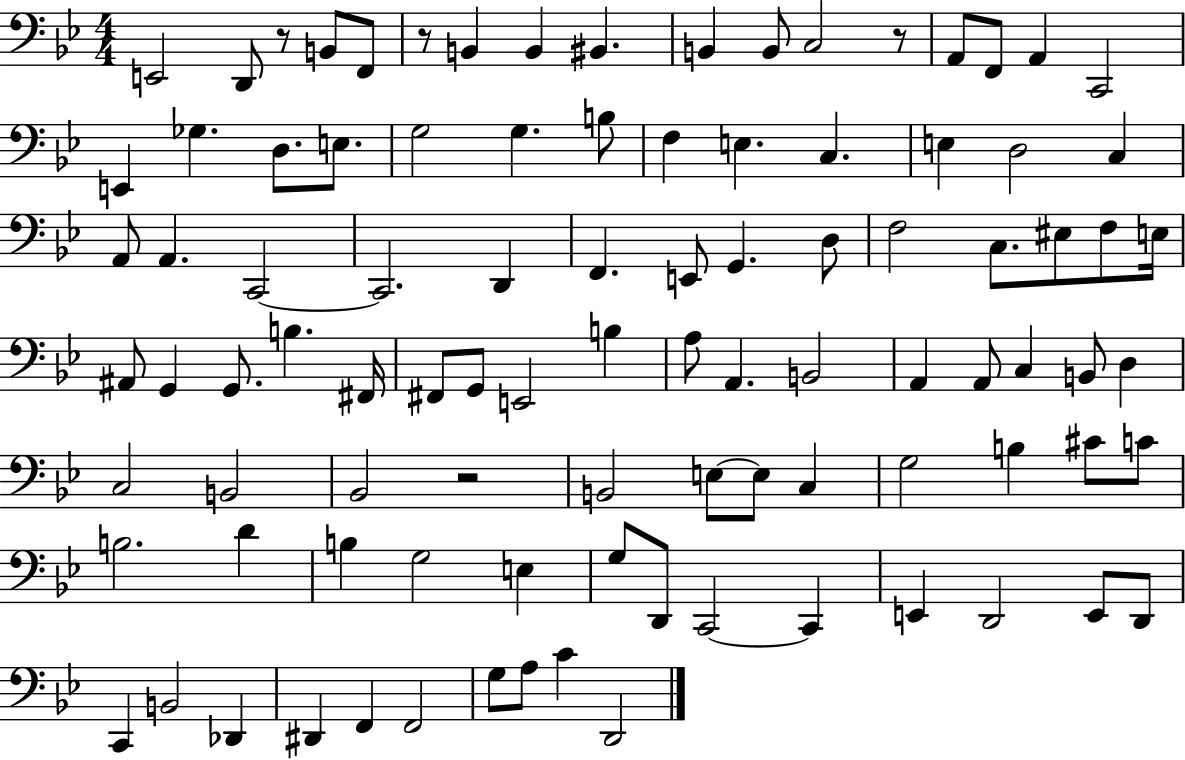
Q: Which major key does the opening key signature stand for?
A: Bb major